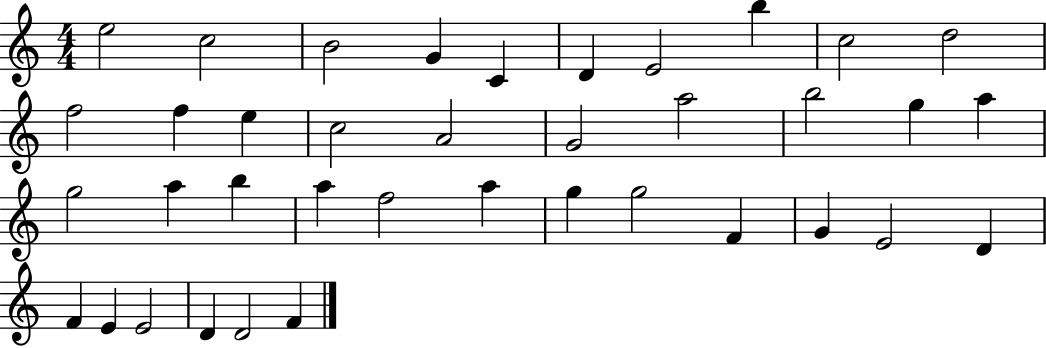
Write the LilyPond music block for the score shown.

{
  \clef treble
  \numericTimeSignature
  \time 4/4
  \key c \major
  e''2 c''2 | b'2 g'4 c'4 | d'4 e'2 b''4 | c''2 d''2 | \break f''2 f''4 e''4 | c''2 a'2 | g'2 a''2 | b''2 g''4 a''4 | \break g''2 a''4 b''4 | a''4 f''2 a''4 | g''4 g''2 f'4 | g'4 e'2 d'4 | \break f'4 e'4 e'2 | d'4 d'2 f'4 | \bar "|."
}